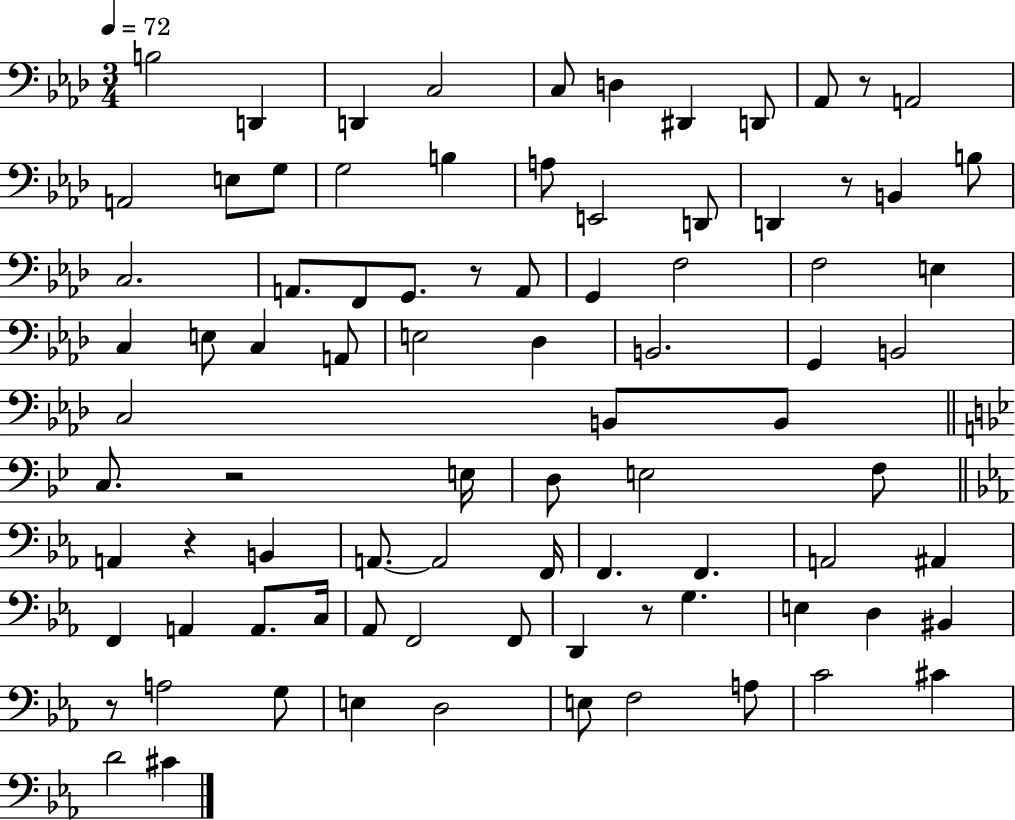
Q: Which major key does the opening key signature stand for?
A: Ab major